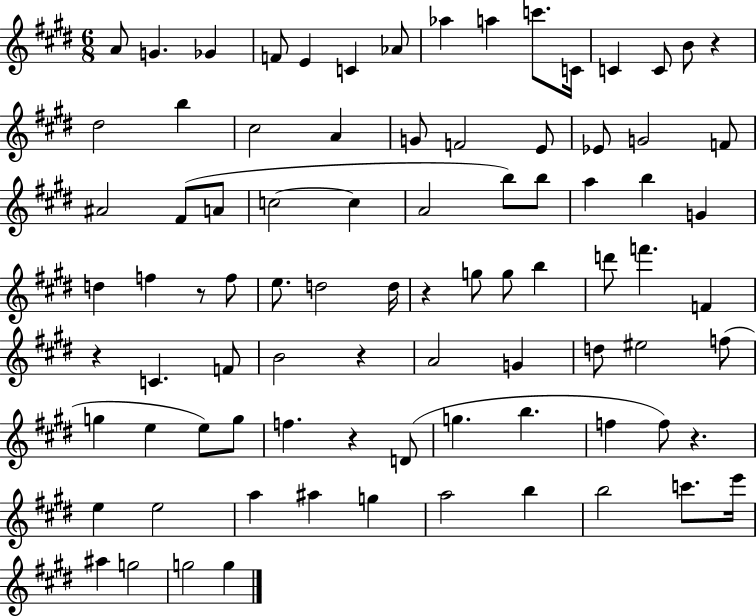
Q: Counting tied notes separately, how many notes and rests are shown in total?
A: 86